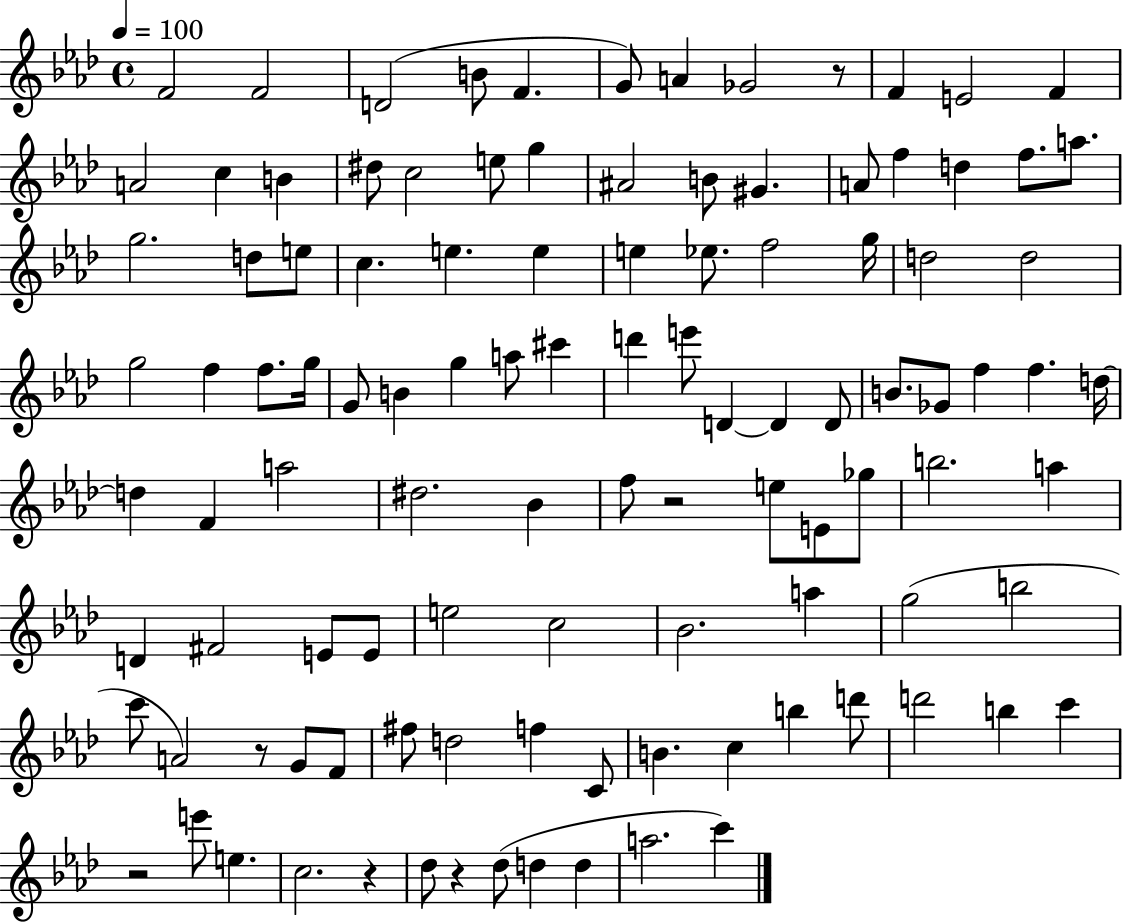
{
  \clef treble
  \time 4/4
  \defaultTimeSignature
  \key aes \major
  \tempo 4 = 100
  f'2 f'2 | d'2( b'8 f'4. | g'8) a'4 ges'2 r8 | f'4 e'2 f'4 | \break a'2 c''4 b'4 | dis''8 c''2 e''8 g''4 | ais'2 b'8 gis'4. | a'8 f''4 d''4 f''8. a''8. | \break g''2. d''8 e''8 | c''4. e''4. e''4 | e''4 ees''8. f''2 g''16 | d''2 d''2 | \break g''2 f''4 f''8. g''16 | g'8 b'4 g''4 a''8 cis'''4 | d'''4 e'''8 d'4~ d'4 d'8 | b'8. ges'8 f''4 f''4. d''16~ | \break d''4 f'4 a''2 | dis''2. bes'4 | f''8 r2 e''8 e'8 ges''8 | b''2. a''4 | \break d'4 fis'2 e'8 e'8 | e''2 c''2 | bes'2. a''4 | g''2( b''2 | \break c'''8 a'2) r8 g'8 f'8 | fis''8 d''2 f''4 c'8 | b'4. c''4 b''4 d'''8 | d'''2 b''4 c'''4 | \break r2 e'''8 e''4. | c''2. r4 | des''8 r4 des''8( d''4 d''4 | a''2. c'''4) | \break \bar "|."
}